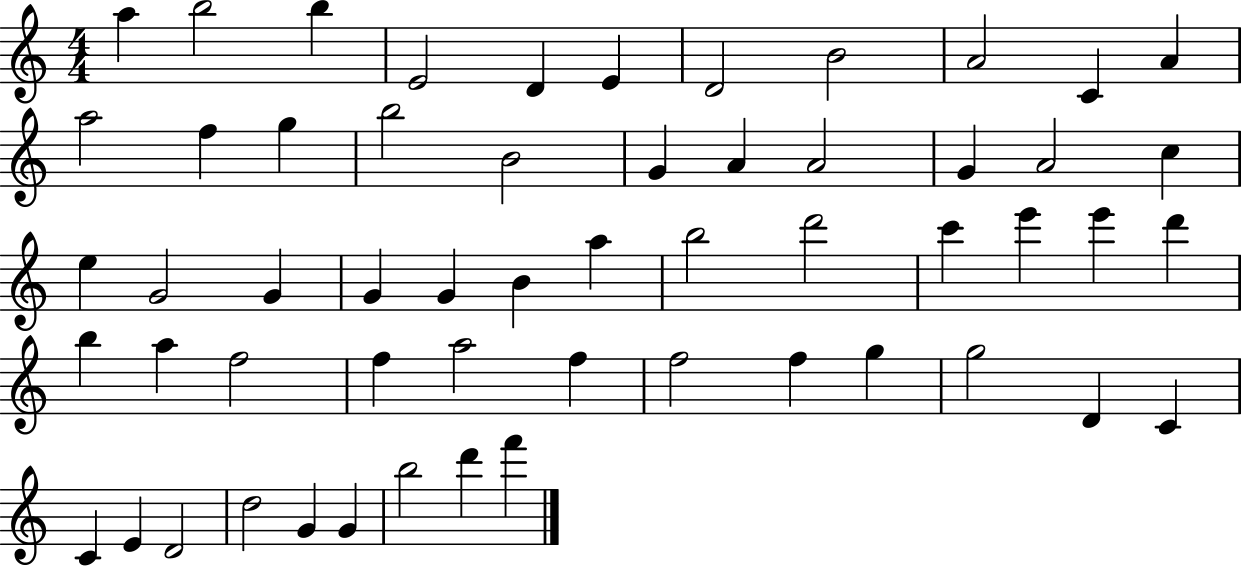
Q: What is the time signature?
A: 4/4